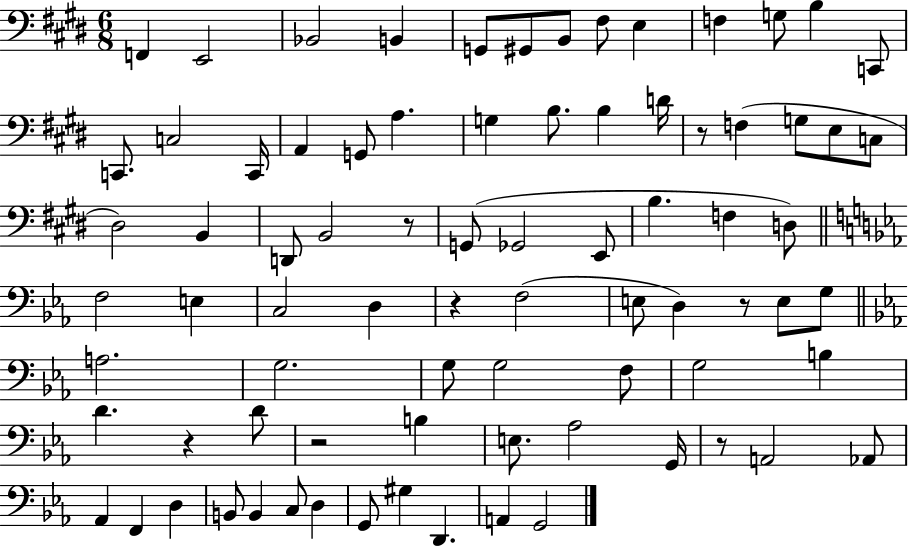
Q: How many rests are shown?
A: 7